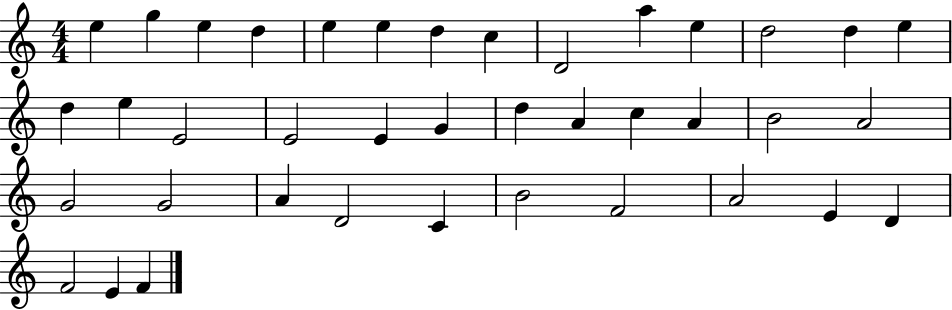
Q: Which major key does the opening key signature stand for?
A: C major